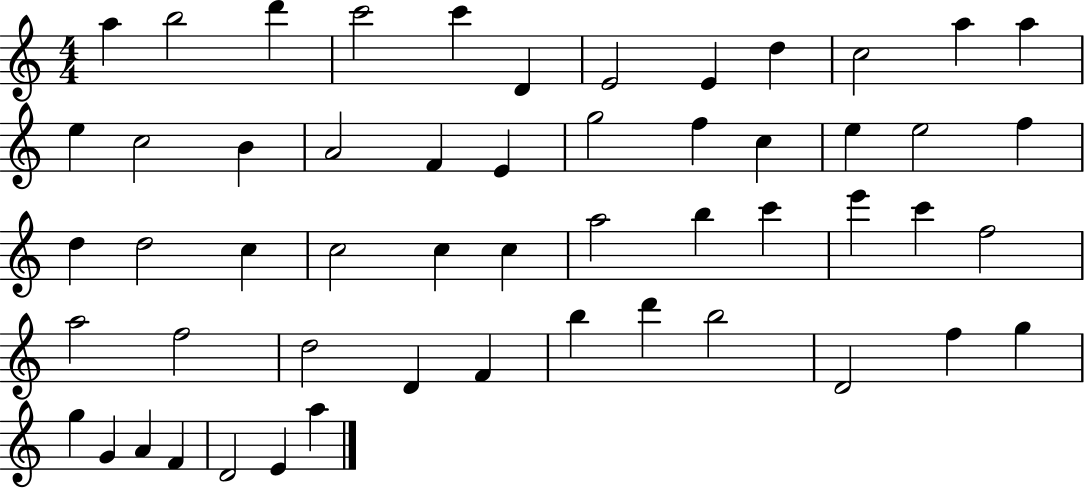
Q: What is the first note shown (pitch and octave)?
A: A5